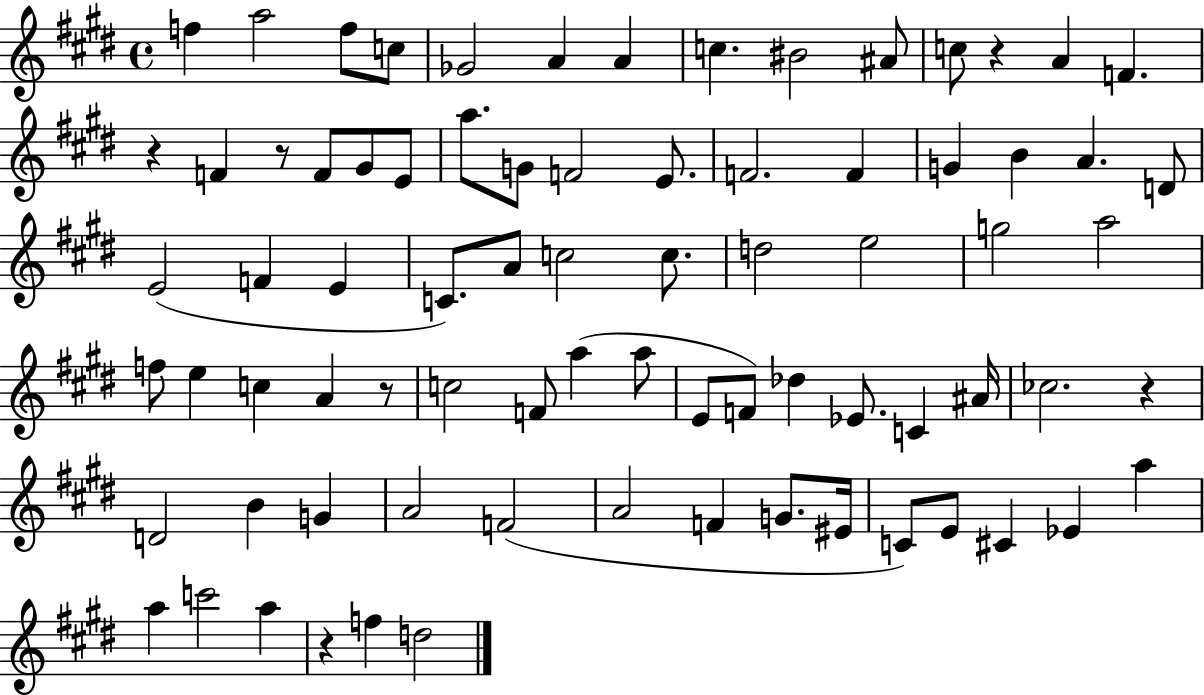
F5/q A5/h F5/e C5/e Gb4/h A4/q A4/q C5/q. B#4/h A#4/e C5/e R/q A4/q F4/q. R/q F4/q R/e F4/e G#4/e E4/e A5/e. G4/e F4/h E4/e. F4/h. F4/q G4/q B4/q A4/q. D4/e E4/h F4/q E4/q C4/e. A4/e C5/h C5/e. D5/h E5/h G5/h A5/h F5/e E5/q C5/q A4/q R/e C5/h F4/e A5/q A5/e E4/e F4/e Db5/q Eb4/e. C4/q A#4/s Cb5/h. R/q D4/h B4/q G4/q A4/h F4/h A4/h F4/q G4/e. E#4/s C4/e E4/e C#4/q Eb4/q A5/q A5/q C6/h A5/q R/q F5/q D5/h